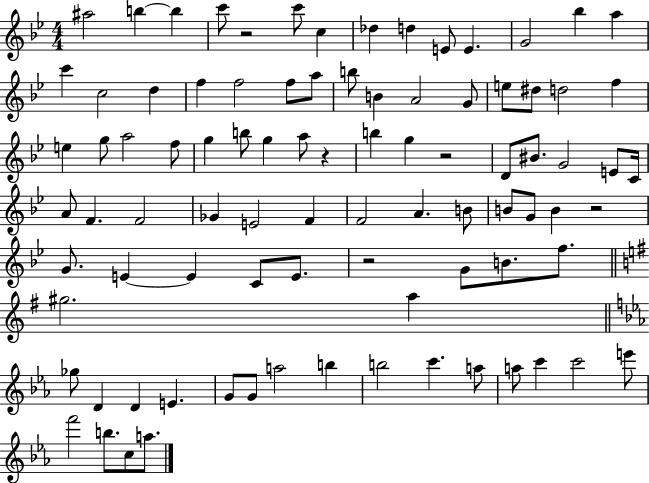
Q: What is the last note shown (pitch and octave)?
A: A5